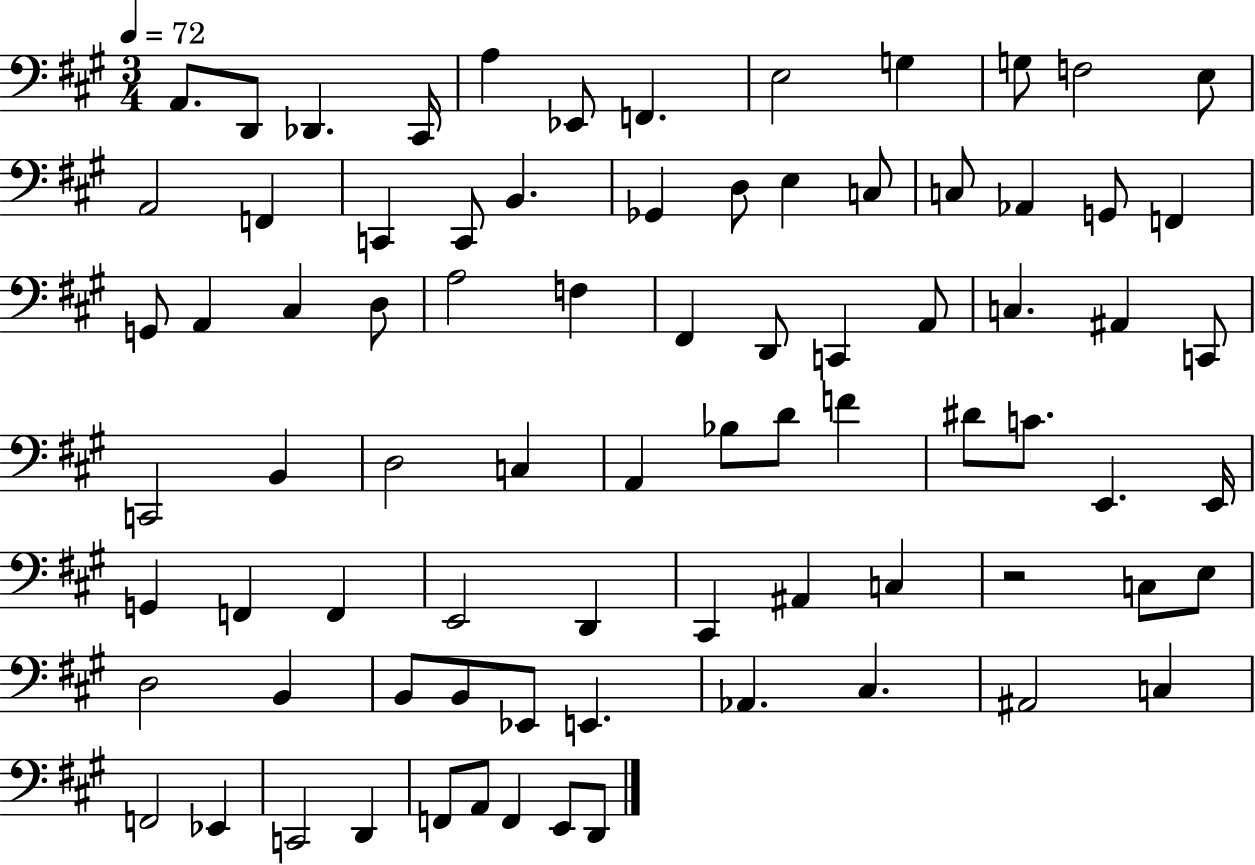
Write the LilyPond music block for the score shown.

{
  \clef bass
  \numericTimeSignature
  \time 3/4
  \key a \major
  \tempo 4 = 72
  a,8. d,8 des,4. cis,16 | a4 ees,8 f,4. | e2 g4 | g8 f2 e8 | \break a,2 f,4 | c,4 c,8 b,4. | ges,4 d8 e4 c8 | c8 aes,4 g,8 f,4 | \break g,8 a,4 cis4 d8 | a2 f4 | fis,4 d,8 c,4 a,8 | c4. ais,4 c,8 | \break c,2 b,4 | d2 c4 | a,4 bes8 d'8 f'4 | dis'8 c'8. e,4. e,16 | \break g,4 f,4 f,4 | e,2 d,4 | cis,4 ais,4 c4 | r2 c8 e8 | \break d2 b,4 | b,8 b,8 ees,8 e,4. | aes,4. cis4. | ais,2 c4 | \break f,2 ees,4 | c,2 d,4 | f,8 a,8 f,4 e,8 d,8 | \bar "|."
}